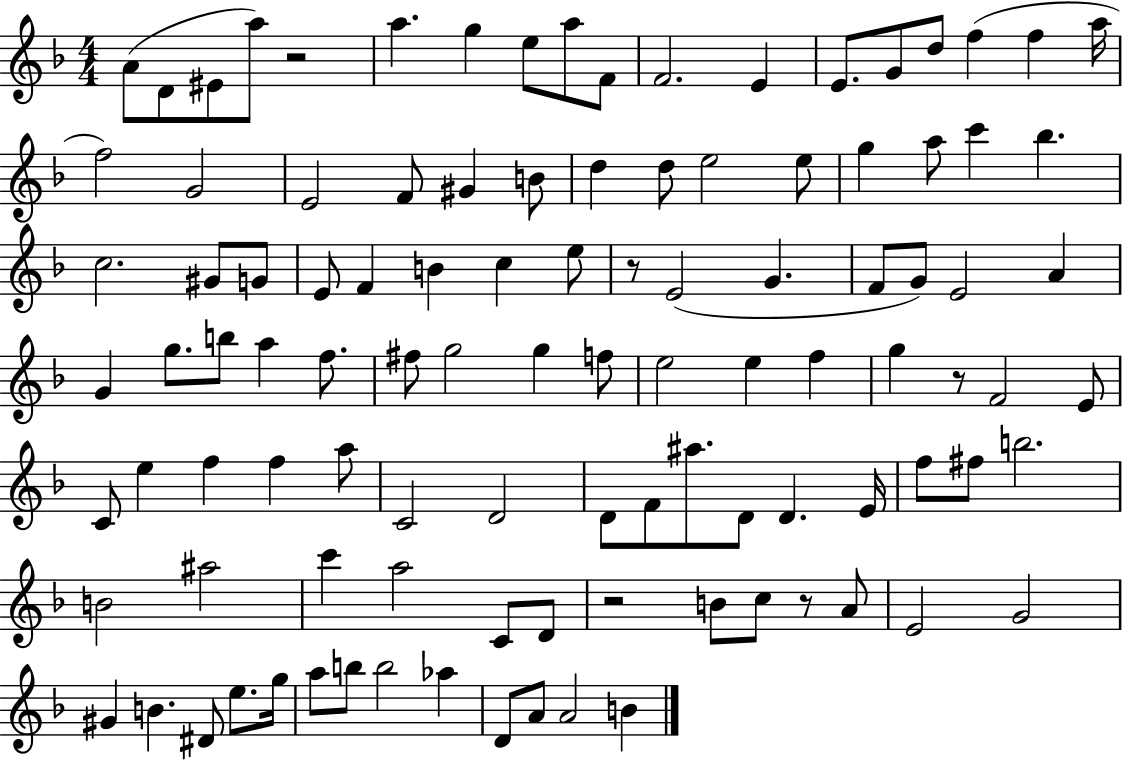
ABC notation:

X:1
T:
M:4/4
L:1/8
K:F
(A D ^E a) z4 | a3 g2 e a F | F6 E2 | E3/2 G d (f2 f2 a/2 |
f4) G4 | E4 F ^G2 =B | d2 d e4 e | g2 a c'2 b3 |
c6 ^G =G | E F2 =B2 c2 e | z (E4 G3 | F G) E4 A2 |
G2 g3/2 =b a2 f3/2 | ^f g4 g2 =f | e4 e2 f2 | g2 z F4 E |
C e2 f2 f2 a | C4 D4 | D F ^a3/2 D D3 E/2 | f ^f =b6 |
=B4 ^a4 | c'2 a4 C D | z4 =B c z A | E4 G4 |
^G2 =B3 ^D e3/2 =g/2 | a =b =b4 _a2 | D A A4 =B2 |]